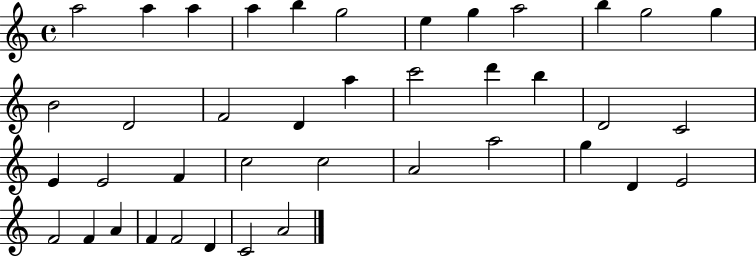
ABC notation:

X:1
T:
M:C
L:1/8
K:C
a4 a2 a2 | a2 b2 g4 | e2 g2 a4 | b2 g4 g2 |
B4 D4 | F4 D2 a2 | c'4 d'2 b2 | D4 C4 |
E2 E4 F2 | c4 c4 | A4 a4 | g2 D2 E4 |
F4 F2 A2 | F2 F4 D2 | C4 A4 |]